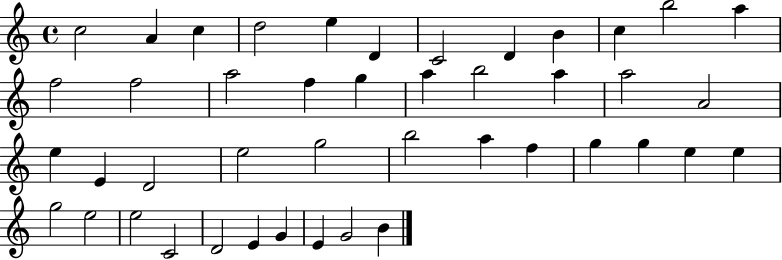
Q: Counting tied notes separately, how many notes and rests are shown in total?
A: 44